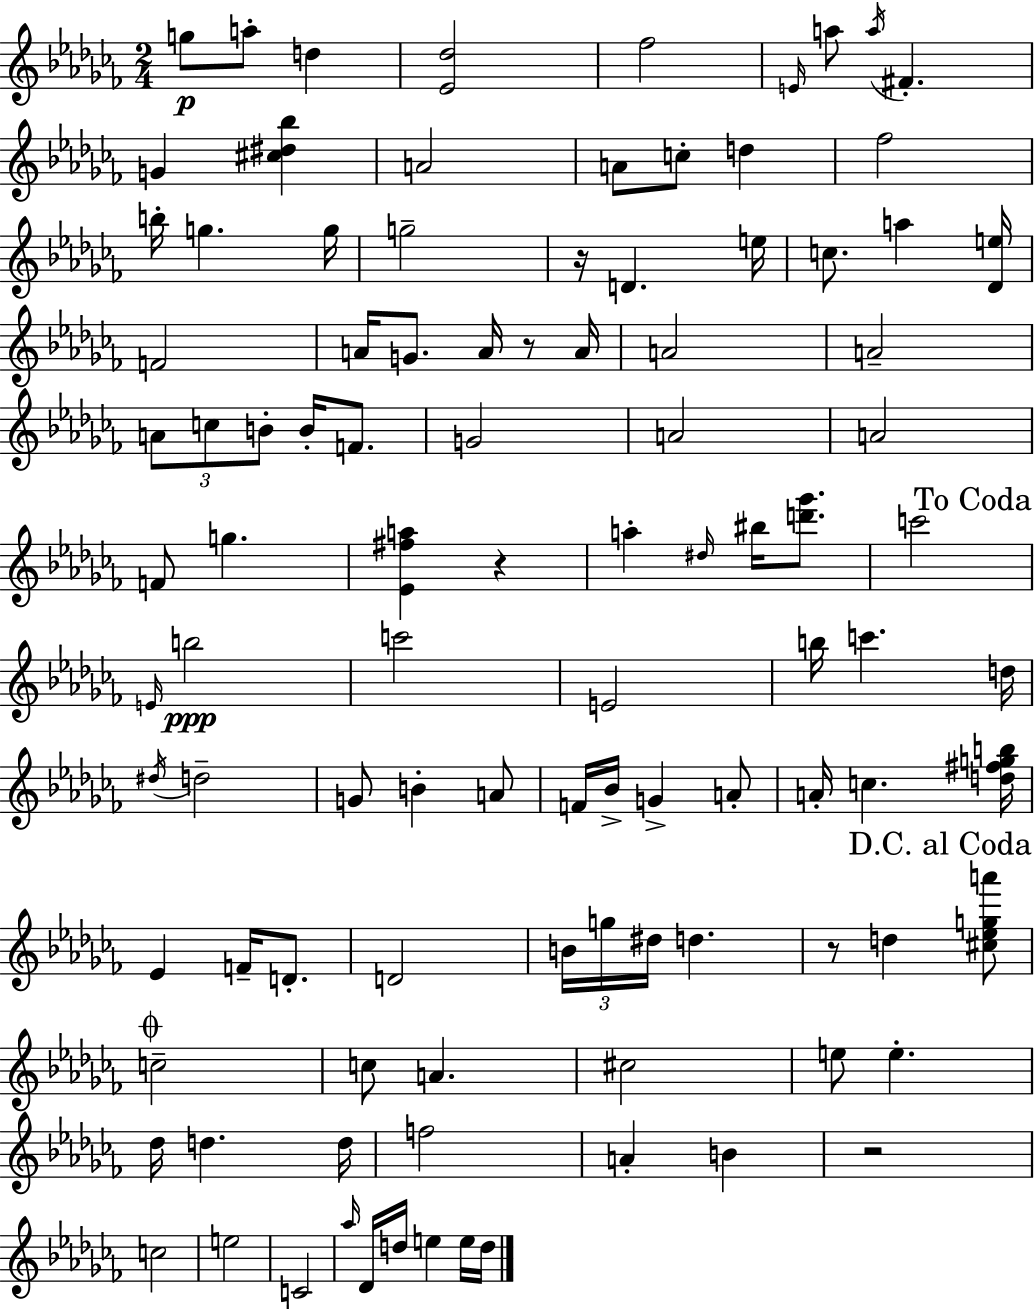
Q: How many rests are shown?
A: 5